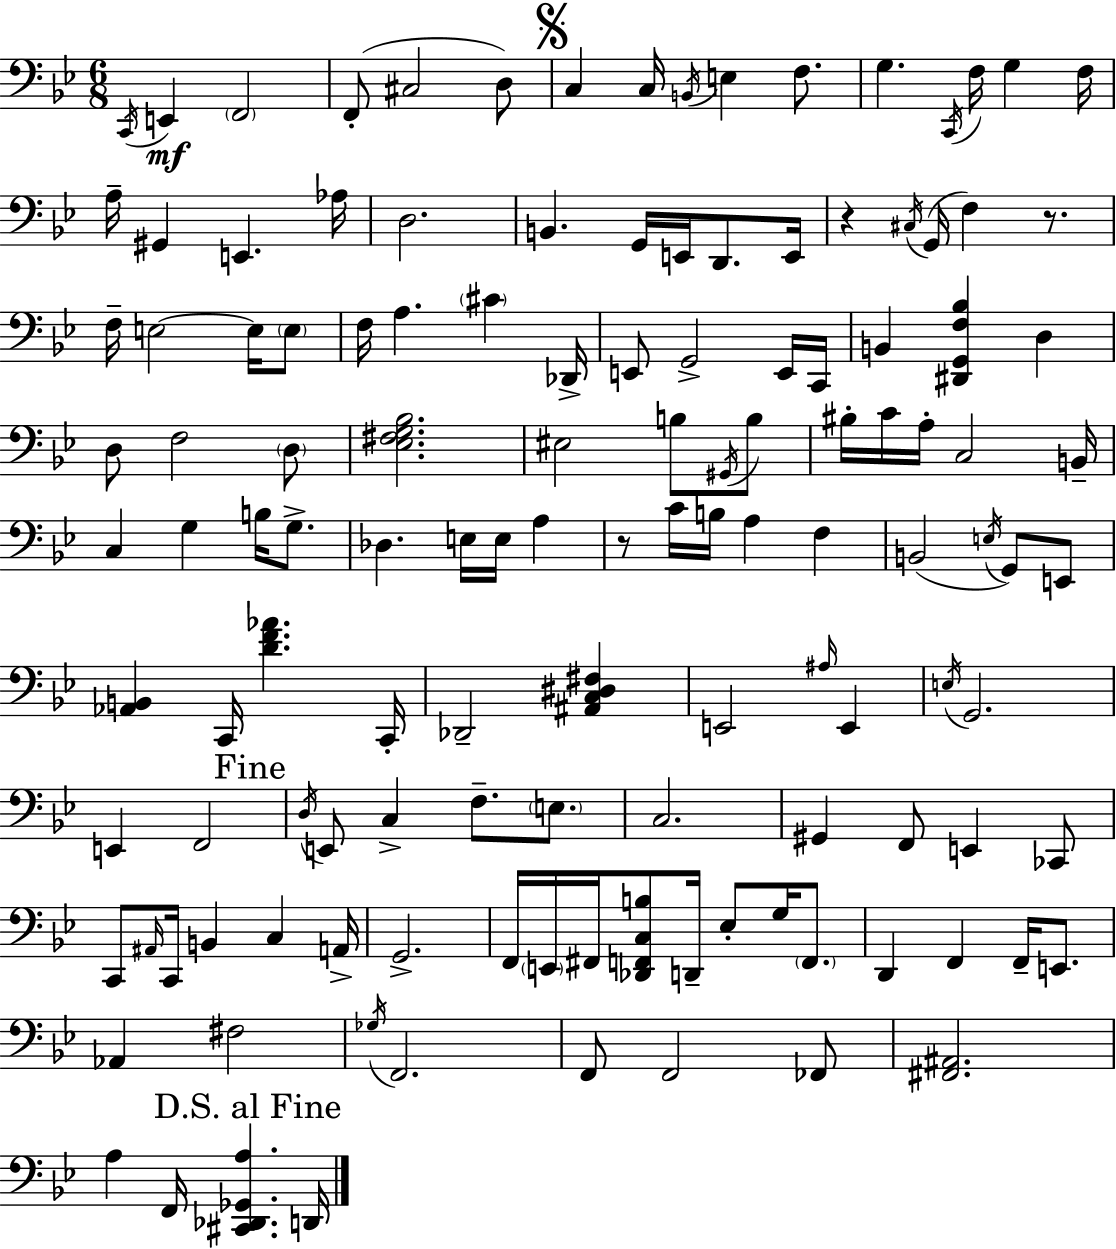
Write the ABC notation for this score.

X:1
T:
M:6/8
L:1/8
K:Gm clef=bass
{/C,,/2} !mf!=E,,2 F,,4 | (.F,, ^C,4 D,) !segno!| C,2 C,/2 {/=B,,/2} =E,2 F,3/2 | G,3 {/C,,/2} F,/2 G,2 F,/2 |
!tenuto!A,/2 ^G,,2 =E,,3 _A,/2 | D,6 | =B,,3 G,,/2 =E,,/2 D,,3/2 =E,,/2 | z2 {/^C,/2} (G,,/2 F,2) z3/2 |
!tenuto!F,/2 =E,4- =E,/2 =E, | F,/2 A,3 ^C2 !accent!_D,,/2 | =E,, !accent!G,,4 =E,,/2 C,,/2 | =B,,2 [^D,,G,,F,_B,]2 =D,2 |
D, F,4 D, | [E,^F,G,B,]6 | ^E,4 =B, {/^G,,/2} =B, | .^B,/2 C/2 .A,/2 C,4 !tenuto!=B,,/2 |
C,2 G,2 =B,/2 !accent!G,3/2 | _D,3 =E,/2 =E,/2 A,2 | z C/2 =B,/2 A,2 F,2 | (=B,,4 {/=E,/2} G,,) =E,, |
[_A,,=B,,]2 C,,/2 [DF_A]3 .C,,/2 | !tenuto!_D,,4 [^A,,C,^D,^F,]2 | =E,,4 {^A,/2} =E,,2 | {/=E,/2} G,,6 |
=E,,2 F,,4 "^Fine"| {/D,/2} =E,, !accent!C,2 !tenuto!F,3/2 =E,3/2 | C,6 | ^G,,2 F,, =E,,2 _C,, |
C,, {^A,,/2} C,,/2 =B,,2 C,2 !accent!=A,,/2 | !accent!G,,6 | F,,/2 =E,,/2 ^F,,/2 [_D,,=F,,C,=B,] !tenuto!=D,,/2 ._E, G,/2 =F,,3/2 | D,,2 F,,2 !tenuto!F,,/2 =E,,3/2 |
_A,,2 ^F,4 | {/_G,/2} F,,6 | F,, F,,4 _F,, | [^F,,^A,,]6 |
A,2 F,,/2 [^C,,_D,,_G,,A,]3 =D,,/2 "^D.S. al Fine"|]